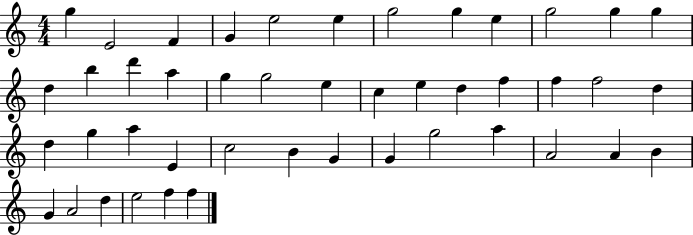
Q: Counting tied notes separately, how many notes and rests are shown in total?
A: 45